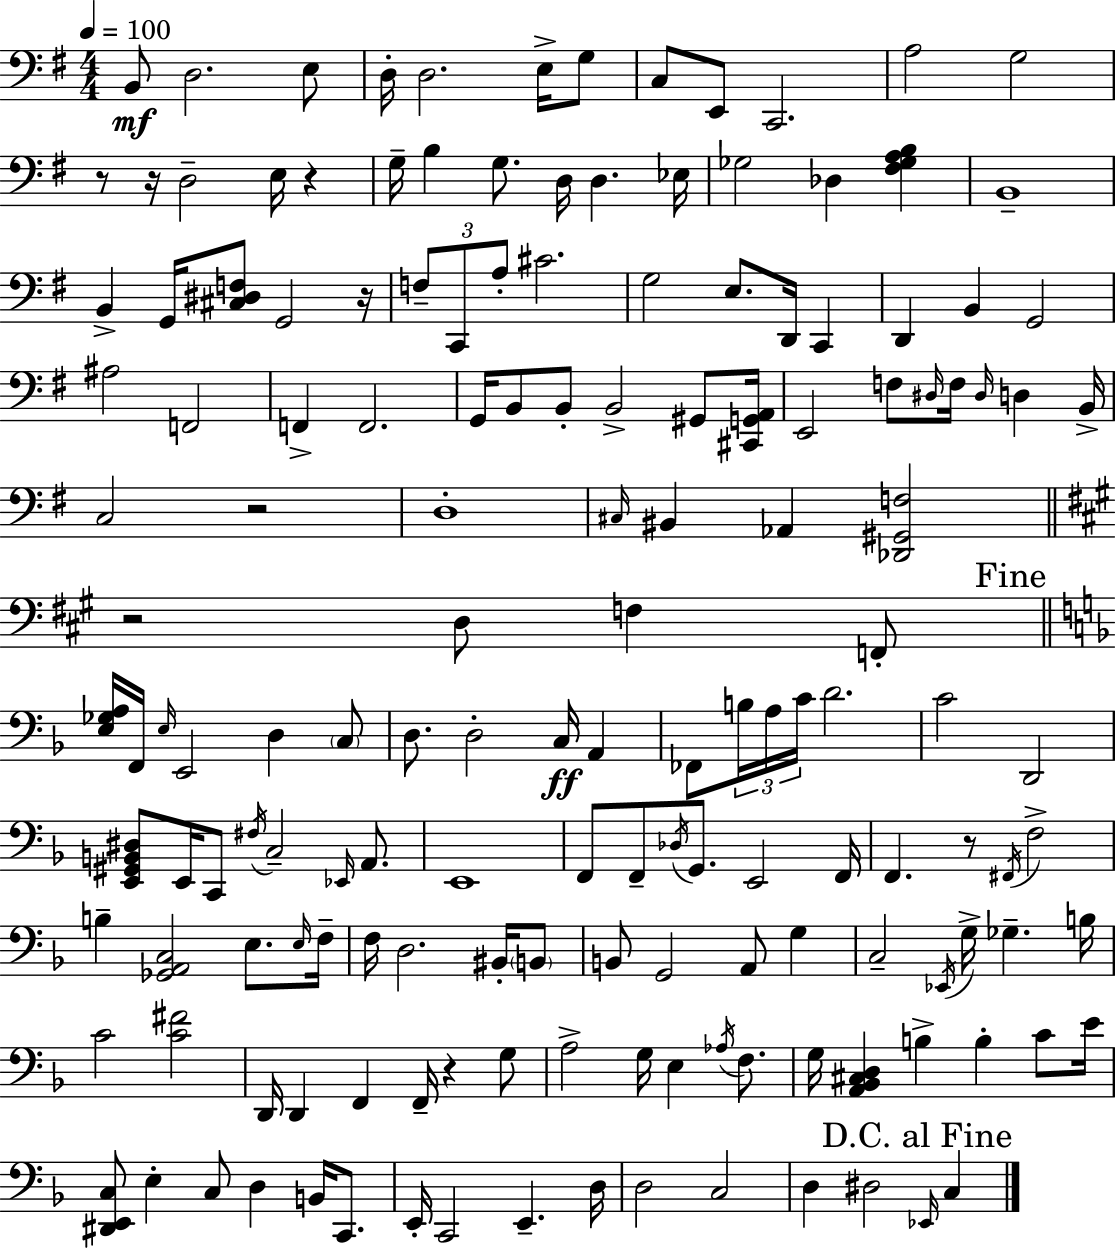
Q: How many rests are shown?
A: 8